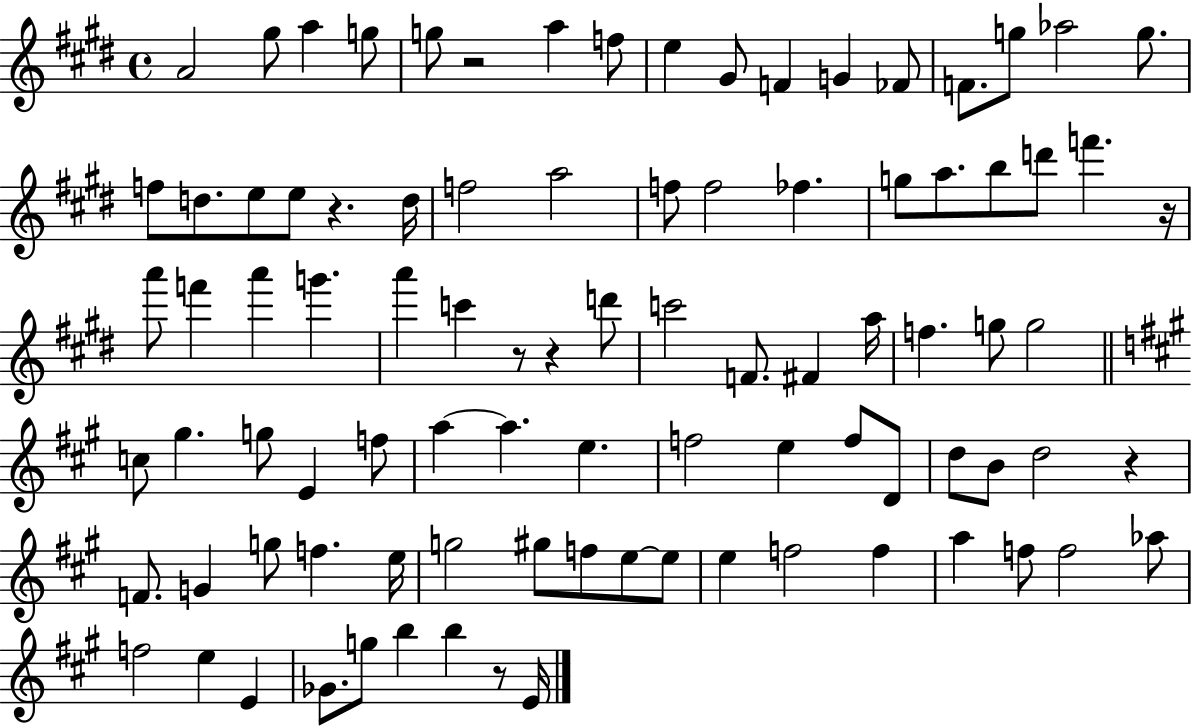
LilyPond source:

{
  \clef treble
  \time 4/4
  \defaultTimeSignature
  \key e \major
  a'2 gis''8 a''4 g''8 | g''8 r2 a''4 f''8 | e''4 gis'8 f'4 g'4 fes'8 | f'8. g''8 aes''2 g''8. | \break f''8 d''8. e''8 e''8 r4. d''16 | f''2 a''2 | f''8 f''2 fes''4. | g''8 a''8. b''8 d'''8 f'''4. r16 | \break a'''8 f'''4 a'''4 g'''4. | a'''4 c'''4 r8 r4 d'''8 | c'''2 f'8. fis'4 a''16 | f''4. g''8 g''2 | \break \bar "||" \break \key a \major c''8 gis''4. g''8 e'4 f''8 | a''4~ a''4. e''4. | f''2 e''4 f''8 d'8 | d''8 b'8 d''2 r4 | \break f'8. g'4 g''8 f''4. e''16 | g''2 gis''8 f''8 e''8~ e''8 | e''4 f''2 f''4 | a''4 f''8 f''2 aes''8 | \break f''2 e''4 e'4 | ges'8. g''8 b''4 b''4 r8 e'16 | \bar "|."
}